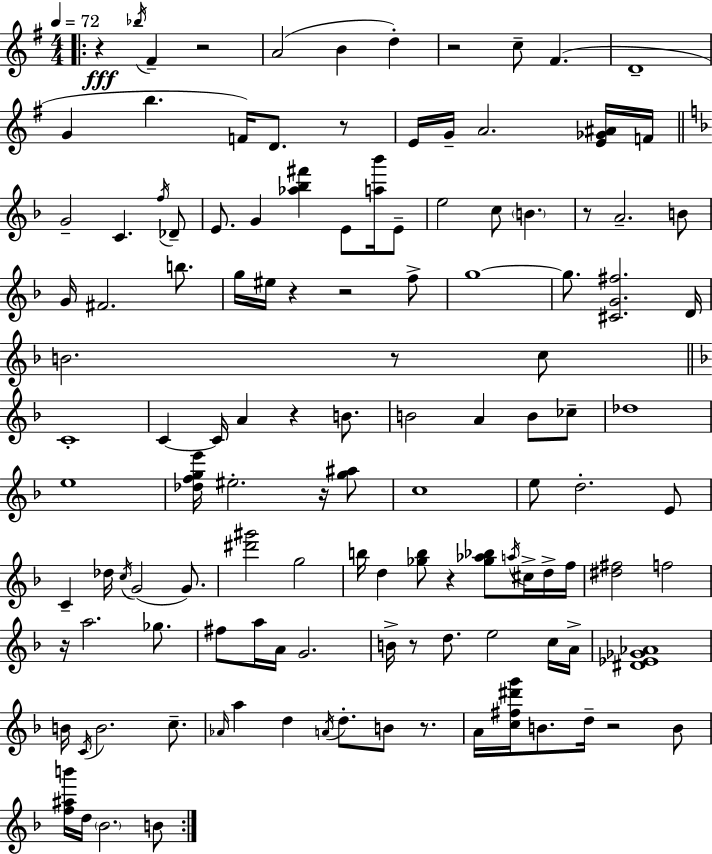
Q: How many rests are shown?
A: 15